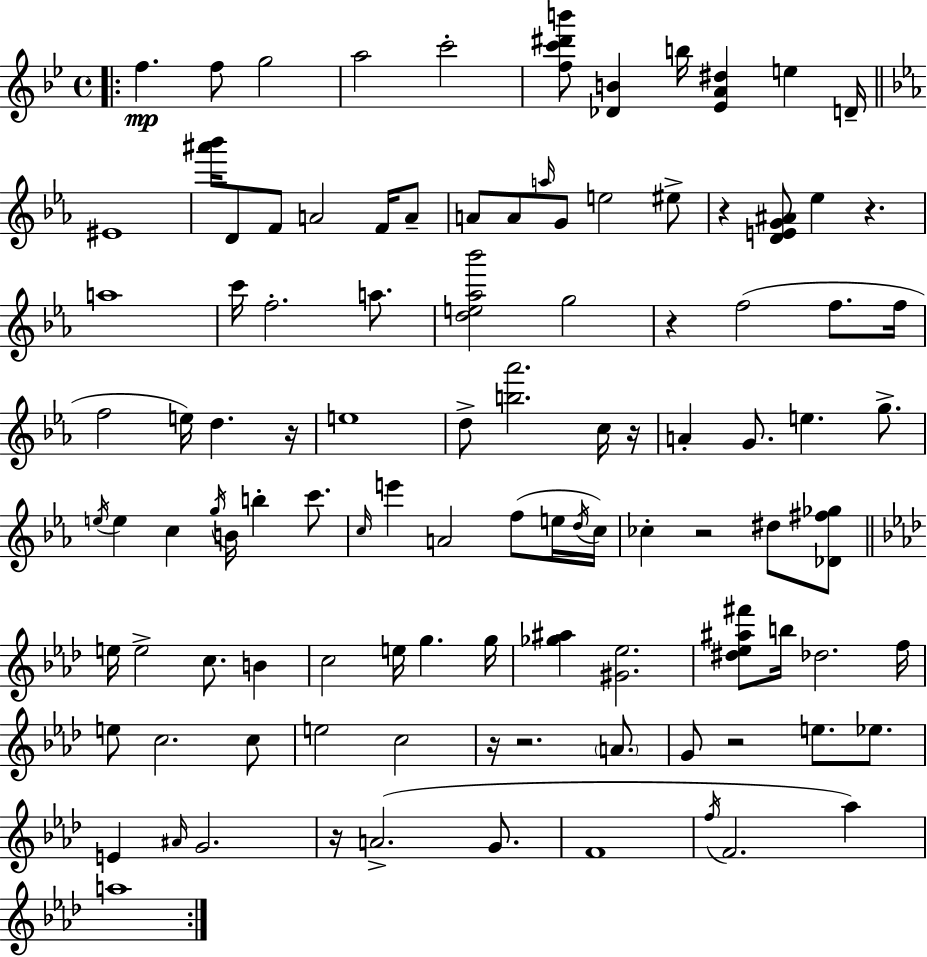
F5/q. F5/e G5/h A5/h C6/h [F5,C6,D#6,B6]/e [Db4,B4]/q B5/s [Eb4,A4,D#5]/q E5/q D4/s E#4/w [A#6,Bb6]/s D4/e F4/e A4/h F4/s A4/e A4/e A4/e {A5/s} G4/e E5/h E#5/e R/q [D4,E4,G4,A#4]/e Eb5/q R/q. A5/w C6/s F5/h. A5/e. [D5,E5,Ab5,Bb6]/h G5/h R/q F5/h F5/e. F5/s F5/h E5/s D5/q. R/s E5/w D5/e [B5,Ab6]/h. C5/s R/s A4/q G4/e. E5/q. G5/e. {E5/s} E5/q C5/q {G5/s} B4/s B5/q C6/e. {C5/s} E6/q A4/h F5/e E5/s {D5/s} C5/s Cb5/q R/h D#5/e [Db4,F#5,Gb5]/e E5/s E5/h C5/e. B4/q C5/h E5/s G5/q. G5/s [Gb5,A#5]/q [G#4,Eb5]/h. [D#5,Eb5,A#5,F#6]/e B5/s Db5/h. F5/s E5/e C5/h. C5/e E5/h C5/h R/s R/h. A4/e. G4/e R/h E5/e. Eb5/e. E4/q {A#4/s} G4/h. R/s A4/h. G4/e. F4/w {F5/s} F4/h. Ab5/q A5/w